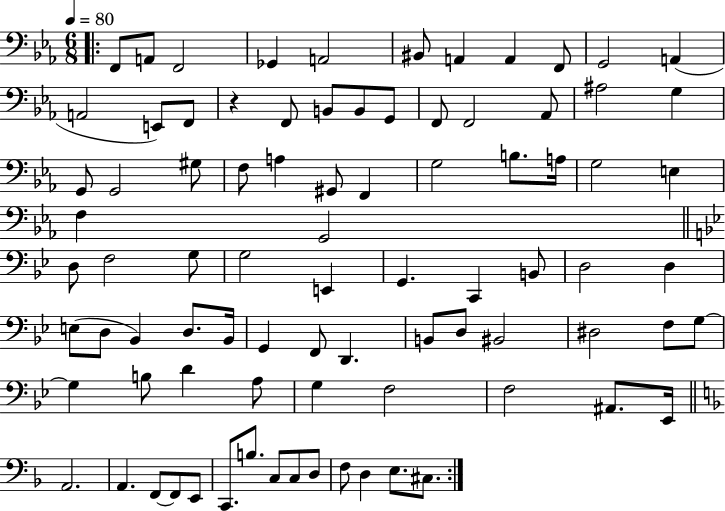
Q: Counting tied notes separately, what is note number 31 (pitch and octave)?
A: G3